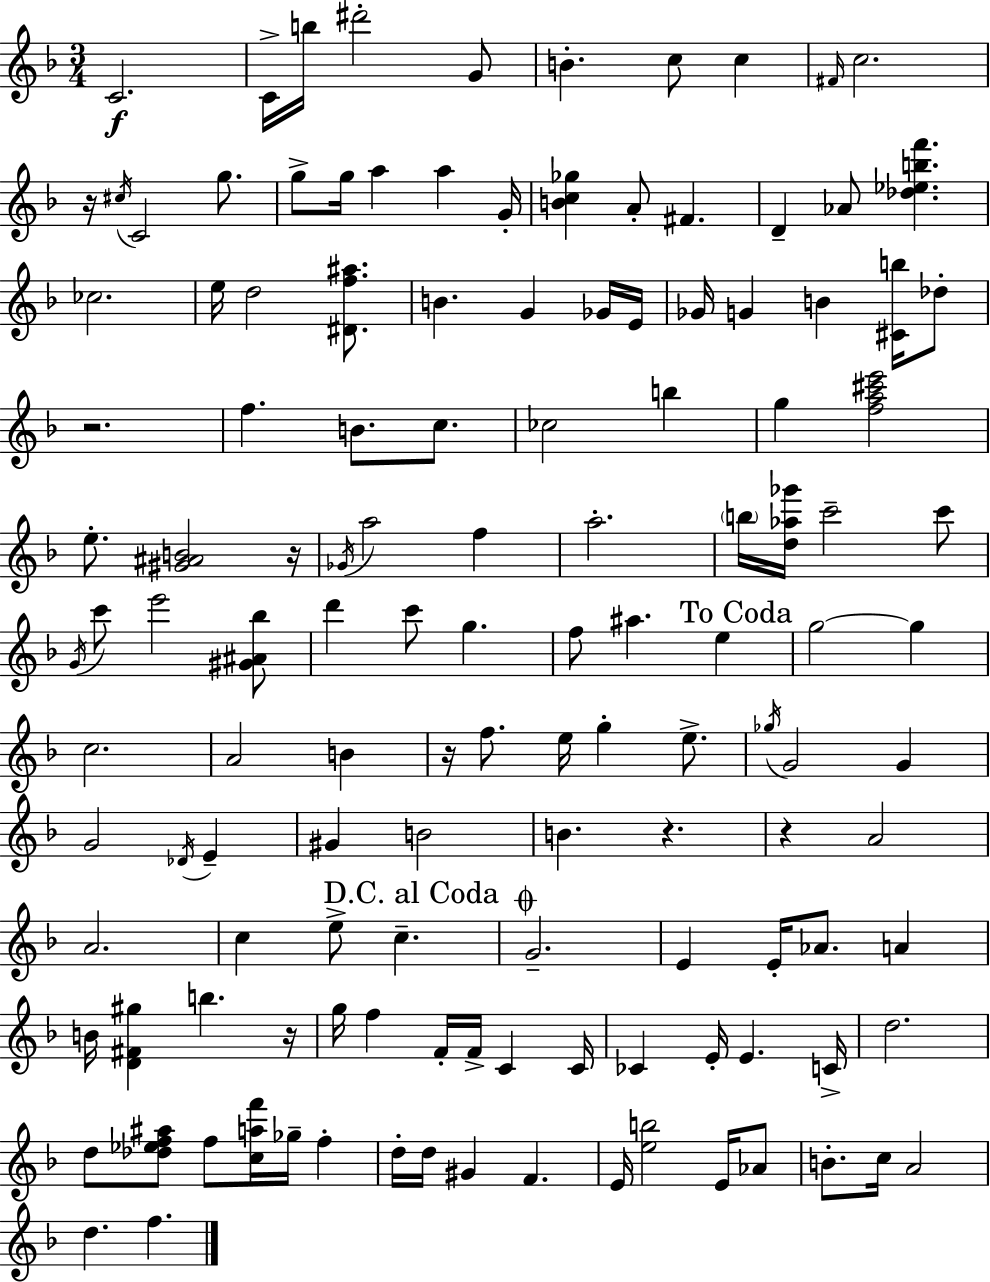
X:1
T:
M:3/4
L:1/8
K:Dm
!f!C6 | !accent!C/2 =b/2 .^d'4 G | .=B3 c c2 | {^F/2} c6 |
z/2 {/^c/2} =C4 g3/2 | !accent!g g/2 a2 a2 .G/2 | [=Bc_g]2 .A ^F3 | !tenuto!D2 _A [_d_e=bf']3 |
_c6 | e/2 d4 [^Df^a]3/2 | =B3 G2 _G/2 E/2 | _G/2 =G2 =B2 [^C=b]/2 ._d |
z6 | f3 =B3/2 c3/2 | _c4 =b2 | g2 [fa^c'e']4 |
.e3/2 [^G^A=B]4 z/2 | {/_G/2} a4 f2 | .a6 | =b/2 [d_a_g']/2 !tenuto!c'4 c' |
{/G/2} c' e'4 [^G^Ab] | d'2 c' g3 | f ^a3 e2 "^To Coda"| g4- g2 |
c6 | A4 =B2 | z/2 f3/2 e/2 .g2 !accent!e3/2 | {/_g/2} =G4 =G2 |
G4 {/_D/2} !tenuto!E2 | ^G2 =B4 | =B3 z3 | z2 A4 |
A6 | c2 !accent!e !tenuto!c3 "^D.C. al Coda"| !coda!!tenuto!G6 | E2 .E/2 _A3/2 =A2 |
=B/2 [D^F^g]2 =b3 z/2 | g/2 f2 .F/2 !accent!F/2 C2 C/2 | _C2 .E/2 E3 !accent!=C/2 | d6 |
d [_d_ef^a] f [c=af']/2 !tenuto!_g/2 .f2 | .d/2 d/2 ^G2 F3 | E/2 [e=b]4 E/2 _A | .=B3/2 c/2 A4 |
d3 f3 |]